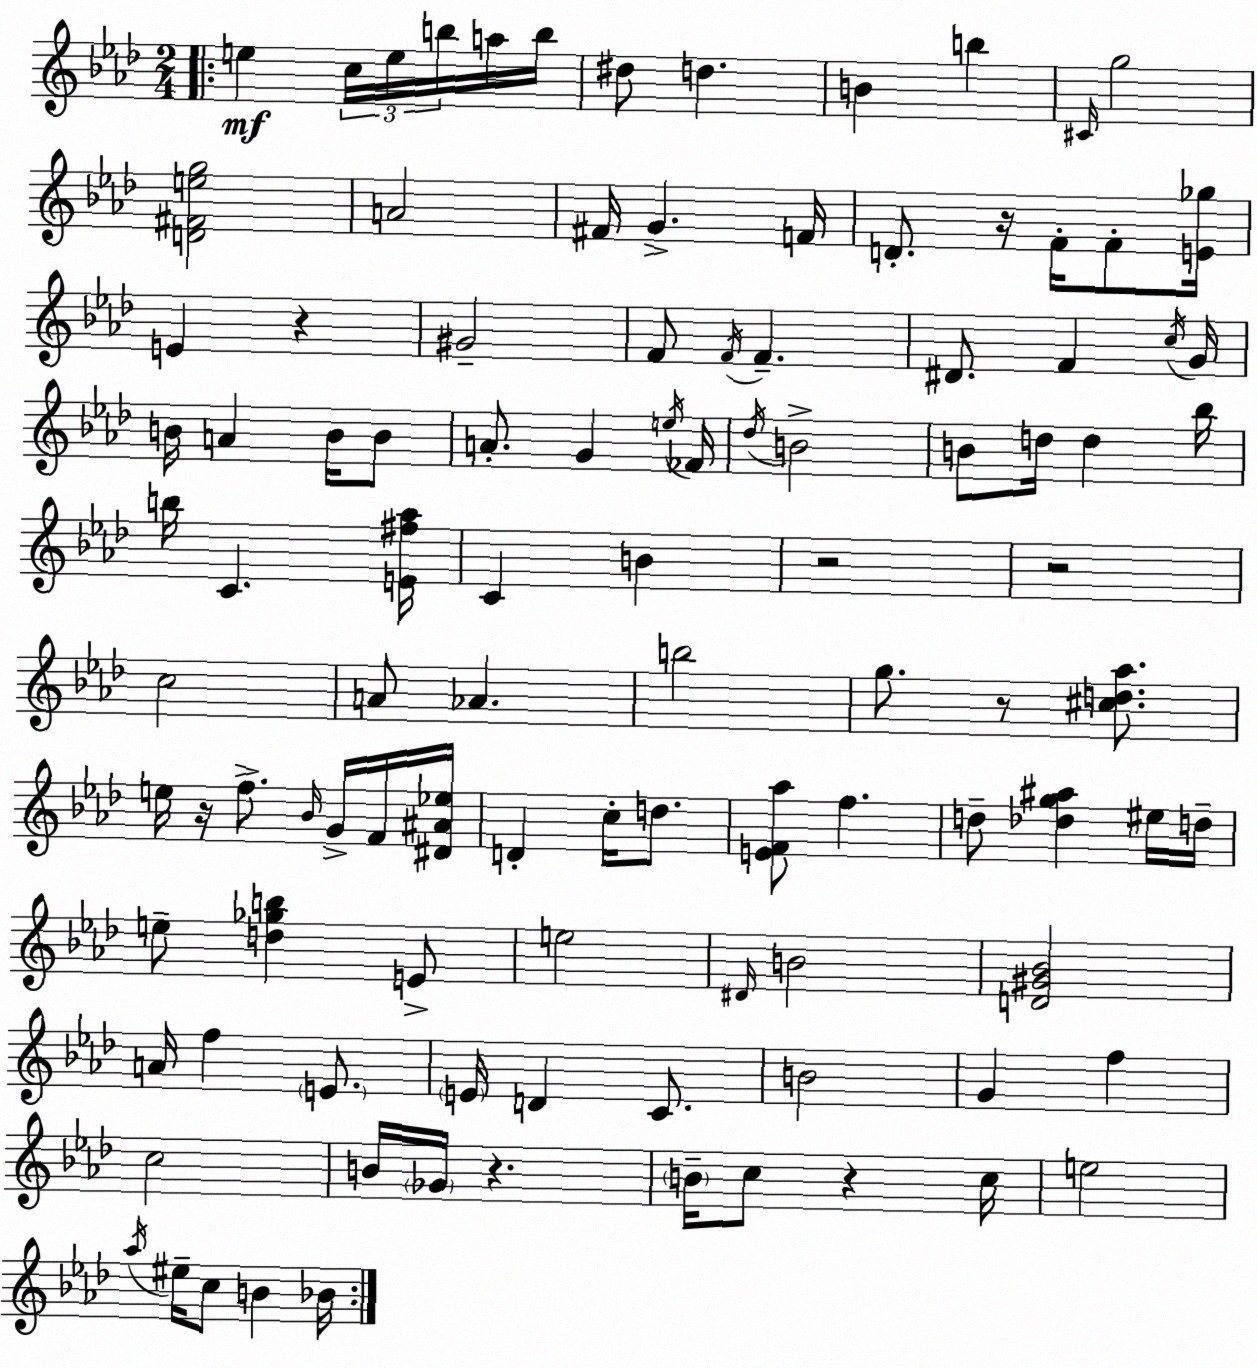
X:1
T:
M:2/4
L:1/8
K:Fm
|: !mf!=e2 (3c/2 =e/2 =b/2 =a/2 =b/2 | ^d =d3 | =B2 =b2 | {^C/2} g4 |
[=D^F=eg]4 | =A4 | ^F/2 !accent!G3 =F/2 | .=D3/2 z/2 .F/2 .F [=E_g]/2 |
=E2 z2 | !tenuto!^G4 | F {/F/2} !tenuto!F3 | ^D3/2 F2 {/c/2} G/2 |
=B/2 =A2 =B/2 =B | .=A3/2 G2 {/=e/2} _F/2 | {/d/2} !accent!=B4 | =B =d/2 =d2 _b/2 |
=b/2 C3 [=E^fa]/2 | C2 =B2 | z4 | z4 |
c4 | =A _A3 | =b4 | g3/2 z [^c=da]3/2 |
=e/2 z/2 !accent!f3/2 {B/2} !accent!G/2 F/2 [^D^A_e]/2 | .=D2 .c/2 =d3/2 | [=EFa] f3 | !tenuto!=d [_dg^a]2 ^e/2 !tenuto!=d/2 |
!tenuto!=e [=d_g=b]2 !accent!=E | =e4 | {^D/2} =B4 | [=D^GB]4 |
=A/2 f2 =E3/2 | =E/2 =D2 C3/2 | =B4 | G2 f2 |
c4 | =B/2 _G/2 z3 | !tenuto!=B/2 c z2 c/2 | =e4 |
{/a/2} !tenuto!^e/2 c =B2 _B/2 :|